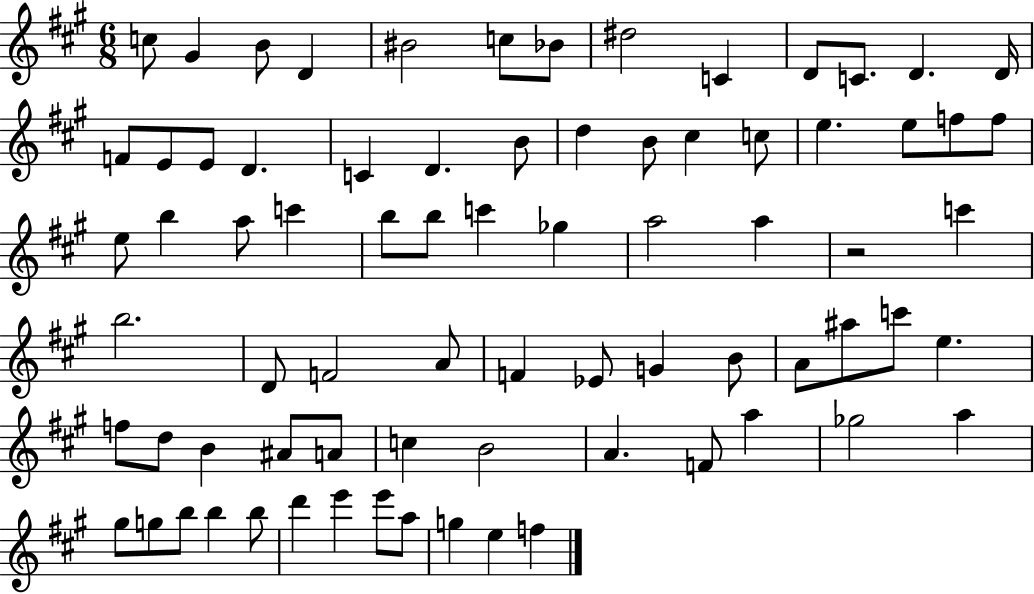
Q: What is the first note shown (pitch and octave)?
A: C5